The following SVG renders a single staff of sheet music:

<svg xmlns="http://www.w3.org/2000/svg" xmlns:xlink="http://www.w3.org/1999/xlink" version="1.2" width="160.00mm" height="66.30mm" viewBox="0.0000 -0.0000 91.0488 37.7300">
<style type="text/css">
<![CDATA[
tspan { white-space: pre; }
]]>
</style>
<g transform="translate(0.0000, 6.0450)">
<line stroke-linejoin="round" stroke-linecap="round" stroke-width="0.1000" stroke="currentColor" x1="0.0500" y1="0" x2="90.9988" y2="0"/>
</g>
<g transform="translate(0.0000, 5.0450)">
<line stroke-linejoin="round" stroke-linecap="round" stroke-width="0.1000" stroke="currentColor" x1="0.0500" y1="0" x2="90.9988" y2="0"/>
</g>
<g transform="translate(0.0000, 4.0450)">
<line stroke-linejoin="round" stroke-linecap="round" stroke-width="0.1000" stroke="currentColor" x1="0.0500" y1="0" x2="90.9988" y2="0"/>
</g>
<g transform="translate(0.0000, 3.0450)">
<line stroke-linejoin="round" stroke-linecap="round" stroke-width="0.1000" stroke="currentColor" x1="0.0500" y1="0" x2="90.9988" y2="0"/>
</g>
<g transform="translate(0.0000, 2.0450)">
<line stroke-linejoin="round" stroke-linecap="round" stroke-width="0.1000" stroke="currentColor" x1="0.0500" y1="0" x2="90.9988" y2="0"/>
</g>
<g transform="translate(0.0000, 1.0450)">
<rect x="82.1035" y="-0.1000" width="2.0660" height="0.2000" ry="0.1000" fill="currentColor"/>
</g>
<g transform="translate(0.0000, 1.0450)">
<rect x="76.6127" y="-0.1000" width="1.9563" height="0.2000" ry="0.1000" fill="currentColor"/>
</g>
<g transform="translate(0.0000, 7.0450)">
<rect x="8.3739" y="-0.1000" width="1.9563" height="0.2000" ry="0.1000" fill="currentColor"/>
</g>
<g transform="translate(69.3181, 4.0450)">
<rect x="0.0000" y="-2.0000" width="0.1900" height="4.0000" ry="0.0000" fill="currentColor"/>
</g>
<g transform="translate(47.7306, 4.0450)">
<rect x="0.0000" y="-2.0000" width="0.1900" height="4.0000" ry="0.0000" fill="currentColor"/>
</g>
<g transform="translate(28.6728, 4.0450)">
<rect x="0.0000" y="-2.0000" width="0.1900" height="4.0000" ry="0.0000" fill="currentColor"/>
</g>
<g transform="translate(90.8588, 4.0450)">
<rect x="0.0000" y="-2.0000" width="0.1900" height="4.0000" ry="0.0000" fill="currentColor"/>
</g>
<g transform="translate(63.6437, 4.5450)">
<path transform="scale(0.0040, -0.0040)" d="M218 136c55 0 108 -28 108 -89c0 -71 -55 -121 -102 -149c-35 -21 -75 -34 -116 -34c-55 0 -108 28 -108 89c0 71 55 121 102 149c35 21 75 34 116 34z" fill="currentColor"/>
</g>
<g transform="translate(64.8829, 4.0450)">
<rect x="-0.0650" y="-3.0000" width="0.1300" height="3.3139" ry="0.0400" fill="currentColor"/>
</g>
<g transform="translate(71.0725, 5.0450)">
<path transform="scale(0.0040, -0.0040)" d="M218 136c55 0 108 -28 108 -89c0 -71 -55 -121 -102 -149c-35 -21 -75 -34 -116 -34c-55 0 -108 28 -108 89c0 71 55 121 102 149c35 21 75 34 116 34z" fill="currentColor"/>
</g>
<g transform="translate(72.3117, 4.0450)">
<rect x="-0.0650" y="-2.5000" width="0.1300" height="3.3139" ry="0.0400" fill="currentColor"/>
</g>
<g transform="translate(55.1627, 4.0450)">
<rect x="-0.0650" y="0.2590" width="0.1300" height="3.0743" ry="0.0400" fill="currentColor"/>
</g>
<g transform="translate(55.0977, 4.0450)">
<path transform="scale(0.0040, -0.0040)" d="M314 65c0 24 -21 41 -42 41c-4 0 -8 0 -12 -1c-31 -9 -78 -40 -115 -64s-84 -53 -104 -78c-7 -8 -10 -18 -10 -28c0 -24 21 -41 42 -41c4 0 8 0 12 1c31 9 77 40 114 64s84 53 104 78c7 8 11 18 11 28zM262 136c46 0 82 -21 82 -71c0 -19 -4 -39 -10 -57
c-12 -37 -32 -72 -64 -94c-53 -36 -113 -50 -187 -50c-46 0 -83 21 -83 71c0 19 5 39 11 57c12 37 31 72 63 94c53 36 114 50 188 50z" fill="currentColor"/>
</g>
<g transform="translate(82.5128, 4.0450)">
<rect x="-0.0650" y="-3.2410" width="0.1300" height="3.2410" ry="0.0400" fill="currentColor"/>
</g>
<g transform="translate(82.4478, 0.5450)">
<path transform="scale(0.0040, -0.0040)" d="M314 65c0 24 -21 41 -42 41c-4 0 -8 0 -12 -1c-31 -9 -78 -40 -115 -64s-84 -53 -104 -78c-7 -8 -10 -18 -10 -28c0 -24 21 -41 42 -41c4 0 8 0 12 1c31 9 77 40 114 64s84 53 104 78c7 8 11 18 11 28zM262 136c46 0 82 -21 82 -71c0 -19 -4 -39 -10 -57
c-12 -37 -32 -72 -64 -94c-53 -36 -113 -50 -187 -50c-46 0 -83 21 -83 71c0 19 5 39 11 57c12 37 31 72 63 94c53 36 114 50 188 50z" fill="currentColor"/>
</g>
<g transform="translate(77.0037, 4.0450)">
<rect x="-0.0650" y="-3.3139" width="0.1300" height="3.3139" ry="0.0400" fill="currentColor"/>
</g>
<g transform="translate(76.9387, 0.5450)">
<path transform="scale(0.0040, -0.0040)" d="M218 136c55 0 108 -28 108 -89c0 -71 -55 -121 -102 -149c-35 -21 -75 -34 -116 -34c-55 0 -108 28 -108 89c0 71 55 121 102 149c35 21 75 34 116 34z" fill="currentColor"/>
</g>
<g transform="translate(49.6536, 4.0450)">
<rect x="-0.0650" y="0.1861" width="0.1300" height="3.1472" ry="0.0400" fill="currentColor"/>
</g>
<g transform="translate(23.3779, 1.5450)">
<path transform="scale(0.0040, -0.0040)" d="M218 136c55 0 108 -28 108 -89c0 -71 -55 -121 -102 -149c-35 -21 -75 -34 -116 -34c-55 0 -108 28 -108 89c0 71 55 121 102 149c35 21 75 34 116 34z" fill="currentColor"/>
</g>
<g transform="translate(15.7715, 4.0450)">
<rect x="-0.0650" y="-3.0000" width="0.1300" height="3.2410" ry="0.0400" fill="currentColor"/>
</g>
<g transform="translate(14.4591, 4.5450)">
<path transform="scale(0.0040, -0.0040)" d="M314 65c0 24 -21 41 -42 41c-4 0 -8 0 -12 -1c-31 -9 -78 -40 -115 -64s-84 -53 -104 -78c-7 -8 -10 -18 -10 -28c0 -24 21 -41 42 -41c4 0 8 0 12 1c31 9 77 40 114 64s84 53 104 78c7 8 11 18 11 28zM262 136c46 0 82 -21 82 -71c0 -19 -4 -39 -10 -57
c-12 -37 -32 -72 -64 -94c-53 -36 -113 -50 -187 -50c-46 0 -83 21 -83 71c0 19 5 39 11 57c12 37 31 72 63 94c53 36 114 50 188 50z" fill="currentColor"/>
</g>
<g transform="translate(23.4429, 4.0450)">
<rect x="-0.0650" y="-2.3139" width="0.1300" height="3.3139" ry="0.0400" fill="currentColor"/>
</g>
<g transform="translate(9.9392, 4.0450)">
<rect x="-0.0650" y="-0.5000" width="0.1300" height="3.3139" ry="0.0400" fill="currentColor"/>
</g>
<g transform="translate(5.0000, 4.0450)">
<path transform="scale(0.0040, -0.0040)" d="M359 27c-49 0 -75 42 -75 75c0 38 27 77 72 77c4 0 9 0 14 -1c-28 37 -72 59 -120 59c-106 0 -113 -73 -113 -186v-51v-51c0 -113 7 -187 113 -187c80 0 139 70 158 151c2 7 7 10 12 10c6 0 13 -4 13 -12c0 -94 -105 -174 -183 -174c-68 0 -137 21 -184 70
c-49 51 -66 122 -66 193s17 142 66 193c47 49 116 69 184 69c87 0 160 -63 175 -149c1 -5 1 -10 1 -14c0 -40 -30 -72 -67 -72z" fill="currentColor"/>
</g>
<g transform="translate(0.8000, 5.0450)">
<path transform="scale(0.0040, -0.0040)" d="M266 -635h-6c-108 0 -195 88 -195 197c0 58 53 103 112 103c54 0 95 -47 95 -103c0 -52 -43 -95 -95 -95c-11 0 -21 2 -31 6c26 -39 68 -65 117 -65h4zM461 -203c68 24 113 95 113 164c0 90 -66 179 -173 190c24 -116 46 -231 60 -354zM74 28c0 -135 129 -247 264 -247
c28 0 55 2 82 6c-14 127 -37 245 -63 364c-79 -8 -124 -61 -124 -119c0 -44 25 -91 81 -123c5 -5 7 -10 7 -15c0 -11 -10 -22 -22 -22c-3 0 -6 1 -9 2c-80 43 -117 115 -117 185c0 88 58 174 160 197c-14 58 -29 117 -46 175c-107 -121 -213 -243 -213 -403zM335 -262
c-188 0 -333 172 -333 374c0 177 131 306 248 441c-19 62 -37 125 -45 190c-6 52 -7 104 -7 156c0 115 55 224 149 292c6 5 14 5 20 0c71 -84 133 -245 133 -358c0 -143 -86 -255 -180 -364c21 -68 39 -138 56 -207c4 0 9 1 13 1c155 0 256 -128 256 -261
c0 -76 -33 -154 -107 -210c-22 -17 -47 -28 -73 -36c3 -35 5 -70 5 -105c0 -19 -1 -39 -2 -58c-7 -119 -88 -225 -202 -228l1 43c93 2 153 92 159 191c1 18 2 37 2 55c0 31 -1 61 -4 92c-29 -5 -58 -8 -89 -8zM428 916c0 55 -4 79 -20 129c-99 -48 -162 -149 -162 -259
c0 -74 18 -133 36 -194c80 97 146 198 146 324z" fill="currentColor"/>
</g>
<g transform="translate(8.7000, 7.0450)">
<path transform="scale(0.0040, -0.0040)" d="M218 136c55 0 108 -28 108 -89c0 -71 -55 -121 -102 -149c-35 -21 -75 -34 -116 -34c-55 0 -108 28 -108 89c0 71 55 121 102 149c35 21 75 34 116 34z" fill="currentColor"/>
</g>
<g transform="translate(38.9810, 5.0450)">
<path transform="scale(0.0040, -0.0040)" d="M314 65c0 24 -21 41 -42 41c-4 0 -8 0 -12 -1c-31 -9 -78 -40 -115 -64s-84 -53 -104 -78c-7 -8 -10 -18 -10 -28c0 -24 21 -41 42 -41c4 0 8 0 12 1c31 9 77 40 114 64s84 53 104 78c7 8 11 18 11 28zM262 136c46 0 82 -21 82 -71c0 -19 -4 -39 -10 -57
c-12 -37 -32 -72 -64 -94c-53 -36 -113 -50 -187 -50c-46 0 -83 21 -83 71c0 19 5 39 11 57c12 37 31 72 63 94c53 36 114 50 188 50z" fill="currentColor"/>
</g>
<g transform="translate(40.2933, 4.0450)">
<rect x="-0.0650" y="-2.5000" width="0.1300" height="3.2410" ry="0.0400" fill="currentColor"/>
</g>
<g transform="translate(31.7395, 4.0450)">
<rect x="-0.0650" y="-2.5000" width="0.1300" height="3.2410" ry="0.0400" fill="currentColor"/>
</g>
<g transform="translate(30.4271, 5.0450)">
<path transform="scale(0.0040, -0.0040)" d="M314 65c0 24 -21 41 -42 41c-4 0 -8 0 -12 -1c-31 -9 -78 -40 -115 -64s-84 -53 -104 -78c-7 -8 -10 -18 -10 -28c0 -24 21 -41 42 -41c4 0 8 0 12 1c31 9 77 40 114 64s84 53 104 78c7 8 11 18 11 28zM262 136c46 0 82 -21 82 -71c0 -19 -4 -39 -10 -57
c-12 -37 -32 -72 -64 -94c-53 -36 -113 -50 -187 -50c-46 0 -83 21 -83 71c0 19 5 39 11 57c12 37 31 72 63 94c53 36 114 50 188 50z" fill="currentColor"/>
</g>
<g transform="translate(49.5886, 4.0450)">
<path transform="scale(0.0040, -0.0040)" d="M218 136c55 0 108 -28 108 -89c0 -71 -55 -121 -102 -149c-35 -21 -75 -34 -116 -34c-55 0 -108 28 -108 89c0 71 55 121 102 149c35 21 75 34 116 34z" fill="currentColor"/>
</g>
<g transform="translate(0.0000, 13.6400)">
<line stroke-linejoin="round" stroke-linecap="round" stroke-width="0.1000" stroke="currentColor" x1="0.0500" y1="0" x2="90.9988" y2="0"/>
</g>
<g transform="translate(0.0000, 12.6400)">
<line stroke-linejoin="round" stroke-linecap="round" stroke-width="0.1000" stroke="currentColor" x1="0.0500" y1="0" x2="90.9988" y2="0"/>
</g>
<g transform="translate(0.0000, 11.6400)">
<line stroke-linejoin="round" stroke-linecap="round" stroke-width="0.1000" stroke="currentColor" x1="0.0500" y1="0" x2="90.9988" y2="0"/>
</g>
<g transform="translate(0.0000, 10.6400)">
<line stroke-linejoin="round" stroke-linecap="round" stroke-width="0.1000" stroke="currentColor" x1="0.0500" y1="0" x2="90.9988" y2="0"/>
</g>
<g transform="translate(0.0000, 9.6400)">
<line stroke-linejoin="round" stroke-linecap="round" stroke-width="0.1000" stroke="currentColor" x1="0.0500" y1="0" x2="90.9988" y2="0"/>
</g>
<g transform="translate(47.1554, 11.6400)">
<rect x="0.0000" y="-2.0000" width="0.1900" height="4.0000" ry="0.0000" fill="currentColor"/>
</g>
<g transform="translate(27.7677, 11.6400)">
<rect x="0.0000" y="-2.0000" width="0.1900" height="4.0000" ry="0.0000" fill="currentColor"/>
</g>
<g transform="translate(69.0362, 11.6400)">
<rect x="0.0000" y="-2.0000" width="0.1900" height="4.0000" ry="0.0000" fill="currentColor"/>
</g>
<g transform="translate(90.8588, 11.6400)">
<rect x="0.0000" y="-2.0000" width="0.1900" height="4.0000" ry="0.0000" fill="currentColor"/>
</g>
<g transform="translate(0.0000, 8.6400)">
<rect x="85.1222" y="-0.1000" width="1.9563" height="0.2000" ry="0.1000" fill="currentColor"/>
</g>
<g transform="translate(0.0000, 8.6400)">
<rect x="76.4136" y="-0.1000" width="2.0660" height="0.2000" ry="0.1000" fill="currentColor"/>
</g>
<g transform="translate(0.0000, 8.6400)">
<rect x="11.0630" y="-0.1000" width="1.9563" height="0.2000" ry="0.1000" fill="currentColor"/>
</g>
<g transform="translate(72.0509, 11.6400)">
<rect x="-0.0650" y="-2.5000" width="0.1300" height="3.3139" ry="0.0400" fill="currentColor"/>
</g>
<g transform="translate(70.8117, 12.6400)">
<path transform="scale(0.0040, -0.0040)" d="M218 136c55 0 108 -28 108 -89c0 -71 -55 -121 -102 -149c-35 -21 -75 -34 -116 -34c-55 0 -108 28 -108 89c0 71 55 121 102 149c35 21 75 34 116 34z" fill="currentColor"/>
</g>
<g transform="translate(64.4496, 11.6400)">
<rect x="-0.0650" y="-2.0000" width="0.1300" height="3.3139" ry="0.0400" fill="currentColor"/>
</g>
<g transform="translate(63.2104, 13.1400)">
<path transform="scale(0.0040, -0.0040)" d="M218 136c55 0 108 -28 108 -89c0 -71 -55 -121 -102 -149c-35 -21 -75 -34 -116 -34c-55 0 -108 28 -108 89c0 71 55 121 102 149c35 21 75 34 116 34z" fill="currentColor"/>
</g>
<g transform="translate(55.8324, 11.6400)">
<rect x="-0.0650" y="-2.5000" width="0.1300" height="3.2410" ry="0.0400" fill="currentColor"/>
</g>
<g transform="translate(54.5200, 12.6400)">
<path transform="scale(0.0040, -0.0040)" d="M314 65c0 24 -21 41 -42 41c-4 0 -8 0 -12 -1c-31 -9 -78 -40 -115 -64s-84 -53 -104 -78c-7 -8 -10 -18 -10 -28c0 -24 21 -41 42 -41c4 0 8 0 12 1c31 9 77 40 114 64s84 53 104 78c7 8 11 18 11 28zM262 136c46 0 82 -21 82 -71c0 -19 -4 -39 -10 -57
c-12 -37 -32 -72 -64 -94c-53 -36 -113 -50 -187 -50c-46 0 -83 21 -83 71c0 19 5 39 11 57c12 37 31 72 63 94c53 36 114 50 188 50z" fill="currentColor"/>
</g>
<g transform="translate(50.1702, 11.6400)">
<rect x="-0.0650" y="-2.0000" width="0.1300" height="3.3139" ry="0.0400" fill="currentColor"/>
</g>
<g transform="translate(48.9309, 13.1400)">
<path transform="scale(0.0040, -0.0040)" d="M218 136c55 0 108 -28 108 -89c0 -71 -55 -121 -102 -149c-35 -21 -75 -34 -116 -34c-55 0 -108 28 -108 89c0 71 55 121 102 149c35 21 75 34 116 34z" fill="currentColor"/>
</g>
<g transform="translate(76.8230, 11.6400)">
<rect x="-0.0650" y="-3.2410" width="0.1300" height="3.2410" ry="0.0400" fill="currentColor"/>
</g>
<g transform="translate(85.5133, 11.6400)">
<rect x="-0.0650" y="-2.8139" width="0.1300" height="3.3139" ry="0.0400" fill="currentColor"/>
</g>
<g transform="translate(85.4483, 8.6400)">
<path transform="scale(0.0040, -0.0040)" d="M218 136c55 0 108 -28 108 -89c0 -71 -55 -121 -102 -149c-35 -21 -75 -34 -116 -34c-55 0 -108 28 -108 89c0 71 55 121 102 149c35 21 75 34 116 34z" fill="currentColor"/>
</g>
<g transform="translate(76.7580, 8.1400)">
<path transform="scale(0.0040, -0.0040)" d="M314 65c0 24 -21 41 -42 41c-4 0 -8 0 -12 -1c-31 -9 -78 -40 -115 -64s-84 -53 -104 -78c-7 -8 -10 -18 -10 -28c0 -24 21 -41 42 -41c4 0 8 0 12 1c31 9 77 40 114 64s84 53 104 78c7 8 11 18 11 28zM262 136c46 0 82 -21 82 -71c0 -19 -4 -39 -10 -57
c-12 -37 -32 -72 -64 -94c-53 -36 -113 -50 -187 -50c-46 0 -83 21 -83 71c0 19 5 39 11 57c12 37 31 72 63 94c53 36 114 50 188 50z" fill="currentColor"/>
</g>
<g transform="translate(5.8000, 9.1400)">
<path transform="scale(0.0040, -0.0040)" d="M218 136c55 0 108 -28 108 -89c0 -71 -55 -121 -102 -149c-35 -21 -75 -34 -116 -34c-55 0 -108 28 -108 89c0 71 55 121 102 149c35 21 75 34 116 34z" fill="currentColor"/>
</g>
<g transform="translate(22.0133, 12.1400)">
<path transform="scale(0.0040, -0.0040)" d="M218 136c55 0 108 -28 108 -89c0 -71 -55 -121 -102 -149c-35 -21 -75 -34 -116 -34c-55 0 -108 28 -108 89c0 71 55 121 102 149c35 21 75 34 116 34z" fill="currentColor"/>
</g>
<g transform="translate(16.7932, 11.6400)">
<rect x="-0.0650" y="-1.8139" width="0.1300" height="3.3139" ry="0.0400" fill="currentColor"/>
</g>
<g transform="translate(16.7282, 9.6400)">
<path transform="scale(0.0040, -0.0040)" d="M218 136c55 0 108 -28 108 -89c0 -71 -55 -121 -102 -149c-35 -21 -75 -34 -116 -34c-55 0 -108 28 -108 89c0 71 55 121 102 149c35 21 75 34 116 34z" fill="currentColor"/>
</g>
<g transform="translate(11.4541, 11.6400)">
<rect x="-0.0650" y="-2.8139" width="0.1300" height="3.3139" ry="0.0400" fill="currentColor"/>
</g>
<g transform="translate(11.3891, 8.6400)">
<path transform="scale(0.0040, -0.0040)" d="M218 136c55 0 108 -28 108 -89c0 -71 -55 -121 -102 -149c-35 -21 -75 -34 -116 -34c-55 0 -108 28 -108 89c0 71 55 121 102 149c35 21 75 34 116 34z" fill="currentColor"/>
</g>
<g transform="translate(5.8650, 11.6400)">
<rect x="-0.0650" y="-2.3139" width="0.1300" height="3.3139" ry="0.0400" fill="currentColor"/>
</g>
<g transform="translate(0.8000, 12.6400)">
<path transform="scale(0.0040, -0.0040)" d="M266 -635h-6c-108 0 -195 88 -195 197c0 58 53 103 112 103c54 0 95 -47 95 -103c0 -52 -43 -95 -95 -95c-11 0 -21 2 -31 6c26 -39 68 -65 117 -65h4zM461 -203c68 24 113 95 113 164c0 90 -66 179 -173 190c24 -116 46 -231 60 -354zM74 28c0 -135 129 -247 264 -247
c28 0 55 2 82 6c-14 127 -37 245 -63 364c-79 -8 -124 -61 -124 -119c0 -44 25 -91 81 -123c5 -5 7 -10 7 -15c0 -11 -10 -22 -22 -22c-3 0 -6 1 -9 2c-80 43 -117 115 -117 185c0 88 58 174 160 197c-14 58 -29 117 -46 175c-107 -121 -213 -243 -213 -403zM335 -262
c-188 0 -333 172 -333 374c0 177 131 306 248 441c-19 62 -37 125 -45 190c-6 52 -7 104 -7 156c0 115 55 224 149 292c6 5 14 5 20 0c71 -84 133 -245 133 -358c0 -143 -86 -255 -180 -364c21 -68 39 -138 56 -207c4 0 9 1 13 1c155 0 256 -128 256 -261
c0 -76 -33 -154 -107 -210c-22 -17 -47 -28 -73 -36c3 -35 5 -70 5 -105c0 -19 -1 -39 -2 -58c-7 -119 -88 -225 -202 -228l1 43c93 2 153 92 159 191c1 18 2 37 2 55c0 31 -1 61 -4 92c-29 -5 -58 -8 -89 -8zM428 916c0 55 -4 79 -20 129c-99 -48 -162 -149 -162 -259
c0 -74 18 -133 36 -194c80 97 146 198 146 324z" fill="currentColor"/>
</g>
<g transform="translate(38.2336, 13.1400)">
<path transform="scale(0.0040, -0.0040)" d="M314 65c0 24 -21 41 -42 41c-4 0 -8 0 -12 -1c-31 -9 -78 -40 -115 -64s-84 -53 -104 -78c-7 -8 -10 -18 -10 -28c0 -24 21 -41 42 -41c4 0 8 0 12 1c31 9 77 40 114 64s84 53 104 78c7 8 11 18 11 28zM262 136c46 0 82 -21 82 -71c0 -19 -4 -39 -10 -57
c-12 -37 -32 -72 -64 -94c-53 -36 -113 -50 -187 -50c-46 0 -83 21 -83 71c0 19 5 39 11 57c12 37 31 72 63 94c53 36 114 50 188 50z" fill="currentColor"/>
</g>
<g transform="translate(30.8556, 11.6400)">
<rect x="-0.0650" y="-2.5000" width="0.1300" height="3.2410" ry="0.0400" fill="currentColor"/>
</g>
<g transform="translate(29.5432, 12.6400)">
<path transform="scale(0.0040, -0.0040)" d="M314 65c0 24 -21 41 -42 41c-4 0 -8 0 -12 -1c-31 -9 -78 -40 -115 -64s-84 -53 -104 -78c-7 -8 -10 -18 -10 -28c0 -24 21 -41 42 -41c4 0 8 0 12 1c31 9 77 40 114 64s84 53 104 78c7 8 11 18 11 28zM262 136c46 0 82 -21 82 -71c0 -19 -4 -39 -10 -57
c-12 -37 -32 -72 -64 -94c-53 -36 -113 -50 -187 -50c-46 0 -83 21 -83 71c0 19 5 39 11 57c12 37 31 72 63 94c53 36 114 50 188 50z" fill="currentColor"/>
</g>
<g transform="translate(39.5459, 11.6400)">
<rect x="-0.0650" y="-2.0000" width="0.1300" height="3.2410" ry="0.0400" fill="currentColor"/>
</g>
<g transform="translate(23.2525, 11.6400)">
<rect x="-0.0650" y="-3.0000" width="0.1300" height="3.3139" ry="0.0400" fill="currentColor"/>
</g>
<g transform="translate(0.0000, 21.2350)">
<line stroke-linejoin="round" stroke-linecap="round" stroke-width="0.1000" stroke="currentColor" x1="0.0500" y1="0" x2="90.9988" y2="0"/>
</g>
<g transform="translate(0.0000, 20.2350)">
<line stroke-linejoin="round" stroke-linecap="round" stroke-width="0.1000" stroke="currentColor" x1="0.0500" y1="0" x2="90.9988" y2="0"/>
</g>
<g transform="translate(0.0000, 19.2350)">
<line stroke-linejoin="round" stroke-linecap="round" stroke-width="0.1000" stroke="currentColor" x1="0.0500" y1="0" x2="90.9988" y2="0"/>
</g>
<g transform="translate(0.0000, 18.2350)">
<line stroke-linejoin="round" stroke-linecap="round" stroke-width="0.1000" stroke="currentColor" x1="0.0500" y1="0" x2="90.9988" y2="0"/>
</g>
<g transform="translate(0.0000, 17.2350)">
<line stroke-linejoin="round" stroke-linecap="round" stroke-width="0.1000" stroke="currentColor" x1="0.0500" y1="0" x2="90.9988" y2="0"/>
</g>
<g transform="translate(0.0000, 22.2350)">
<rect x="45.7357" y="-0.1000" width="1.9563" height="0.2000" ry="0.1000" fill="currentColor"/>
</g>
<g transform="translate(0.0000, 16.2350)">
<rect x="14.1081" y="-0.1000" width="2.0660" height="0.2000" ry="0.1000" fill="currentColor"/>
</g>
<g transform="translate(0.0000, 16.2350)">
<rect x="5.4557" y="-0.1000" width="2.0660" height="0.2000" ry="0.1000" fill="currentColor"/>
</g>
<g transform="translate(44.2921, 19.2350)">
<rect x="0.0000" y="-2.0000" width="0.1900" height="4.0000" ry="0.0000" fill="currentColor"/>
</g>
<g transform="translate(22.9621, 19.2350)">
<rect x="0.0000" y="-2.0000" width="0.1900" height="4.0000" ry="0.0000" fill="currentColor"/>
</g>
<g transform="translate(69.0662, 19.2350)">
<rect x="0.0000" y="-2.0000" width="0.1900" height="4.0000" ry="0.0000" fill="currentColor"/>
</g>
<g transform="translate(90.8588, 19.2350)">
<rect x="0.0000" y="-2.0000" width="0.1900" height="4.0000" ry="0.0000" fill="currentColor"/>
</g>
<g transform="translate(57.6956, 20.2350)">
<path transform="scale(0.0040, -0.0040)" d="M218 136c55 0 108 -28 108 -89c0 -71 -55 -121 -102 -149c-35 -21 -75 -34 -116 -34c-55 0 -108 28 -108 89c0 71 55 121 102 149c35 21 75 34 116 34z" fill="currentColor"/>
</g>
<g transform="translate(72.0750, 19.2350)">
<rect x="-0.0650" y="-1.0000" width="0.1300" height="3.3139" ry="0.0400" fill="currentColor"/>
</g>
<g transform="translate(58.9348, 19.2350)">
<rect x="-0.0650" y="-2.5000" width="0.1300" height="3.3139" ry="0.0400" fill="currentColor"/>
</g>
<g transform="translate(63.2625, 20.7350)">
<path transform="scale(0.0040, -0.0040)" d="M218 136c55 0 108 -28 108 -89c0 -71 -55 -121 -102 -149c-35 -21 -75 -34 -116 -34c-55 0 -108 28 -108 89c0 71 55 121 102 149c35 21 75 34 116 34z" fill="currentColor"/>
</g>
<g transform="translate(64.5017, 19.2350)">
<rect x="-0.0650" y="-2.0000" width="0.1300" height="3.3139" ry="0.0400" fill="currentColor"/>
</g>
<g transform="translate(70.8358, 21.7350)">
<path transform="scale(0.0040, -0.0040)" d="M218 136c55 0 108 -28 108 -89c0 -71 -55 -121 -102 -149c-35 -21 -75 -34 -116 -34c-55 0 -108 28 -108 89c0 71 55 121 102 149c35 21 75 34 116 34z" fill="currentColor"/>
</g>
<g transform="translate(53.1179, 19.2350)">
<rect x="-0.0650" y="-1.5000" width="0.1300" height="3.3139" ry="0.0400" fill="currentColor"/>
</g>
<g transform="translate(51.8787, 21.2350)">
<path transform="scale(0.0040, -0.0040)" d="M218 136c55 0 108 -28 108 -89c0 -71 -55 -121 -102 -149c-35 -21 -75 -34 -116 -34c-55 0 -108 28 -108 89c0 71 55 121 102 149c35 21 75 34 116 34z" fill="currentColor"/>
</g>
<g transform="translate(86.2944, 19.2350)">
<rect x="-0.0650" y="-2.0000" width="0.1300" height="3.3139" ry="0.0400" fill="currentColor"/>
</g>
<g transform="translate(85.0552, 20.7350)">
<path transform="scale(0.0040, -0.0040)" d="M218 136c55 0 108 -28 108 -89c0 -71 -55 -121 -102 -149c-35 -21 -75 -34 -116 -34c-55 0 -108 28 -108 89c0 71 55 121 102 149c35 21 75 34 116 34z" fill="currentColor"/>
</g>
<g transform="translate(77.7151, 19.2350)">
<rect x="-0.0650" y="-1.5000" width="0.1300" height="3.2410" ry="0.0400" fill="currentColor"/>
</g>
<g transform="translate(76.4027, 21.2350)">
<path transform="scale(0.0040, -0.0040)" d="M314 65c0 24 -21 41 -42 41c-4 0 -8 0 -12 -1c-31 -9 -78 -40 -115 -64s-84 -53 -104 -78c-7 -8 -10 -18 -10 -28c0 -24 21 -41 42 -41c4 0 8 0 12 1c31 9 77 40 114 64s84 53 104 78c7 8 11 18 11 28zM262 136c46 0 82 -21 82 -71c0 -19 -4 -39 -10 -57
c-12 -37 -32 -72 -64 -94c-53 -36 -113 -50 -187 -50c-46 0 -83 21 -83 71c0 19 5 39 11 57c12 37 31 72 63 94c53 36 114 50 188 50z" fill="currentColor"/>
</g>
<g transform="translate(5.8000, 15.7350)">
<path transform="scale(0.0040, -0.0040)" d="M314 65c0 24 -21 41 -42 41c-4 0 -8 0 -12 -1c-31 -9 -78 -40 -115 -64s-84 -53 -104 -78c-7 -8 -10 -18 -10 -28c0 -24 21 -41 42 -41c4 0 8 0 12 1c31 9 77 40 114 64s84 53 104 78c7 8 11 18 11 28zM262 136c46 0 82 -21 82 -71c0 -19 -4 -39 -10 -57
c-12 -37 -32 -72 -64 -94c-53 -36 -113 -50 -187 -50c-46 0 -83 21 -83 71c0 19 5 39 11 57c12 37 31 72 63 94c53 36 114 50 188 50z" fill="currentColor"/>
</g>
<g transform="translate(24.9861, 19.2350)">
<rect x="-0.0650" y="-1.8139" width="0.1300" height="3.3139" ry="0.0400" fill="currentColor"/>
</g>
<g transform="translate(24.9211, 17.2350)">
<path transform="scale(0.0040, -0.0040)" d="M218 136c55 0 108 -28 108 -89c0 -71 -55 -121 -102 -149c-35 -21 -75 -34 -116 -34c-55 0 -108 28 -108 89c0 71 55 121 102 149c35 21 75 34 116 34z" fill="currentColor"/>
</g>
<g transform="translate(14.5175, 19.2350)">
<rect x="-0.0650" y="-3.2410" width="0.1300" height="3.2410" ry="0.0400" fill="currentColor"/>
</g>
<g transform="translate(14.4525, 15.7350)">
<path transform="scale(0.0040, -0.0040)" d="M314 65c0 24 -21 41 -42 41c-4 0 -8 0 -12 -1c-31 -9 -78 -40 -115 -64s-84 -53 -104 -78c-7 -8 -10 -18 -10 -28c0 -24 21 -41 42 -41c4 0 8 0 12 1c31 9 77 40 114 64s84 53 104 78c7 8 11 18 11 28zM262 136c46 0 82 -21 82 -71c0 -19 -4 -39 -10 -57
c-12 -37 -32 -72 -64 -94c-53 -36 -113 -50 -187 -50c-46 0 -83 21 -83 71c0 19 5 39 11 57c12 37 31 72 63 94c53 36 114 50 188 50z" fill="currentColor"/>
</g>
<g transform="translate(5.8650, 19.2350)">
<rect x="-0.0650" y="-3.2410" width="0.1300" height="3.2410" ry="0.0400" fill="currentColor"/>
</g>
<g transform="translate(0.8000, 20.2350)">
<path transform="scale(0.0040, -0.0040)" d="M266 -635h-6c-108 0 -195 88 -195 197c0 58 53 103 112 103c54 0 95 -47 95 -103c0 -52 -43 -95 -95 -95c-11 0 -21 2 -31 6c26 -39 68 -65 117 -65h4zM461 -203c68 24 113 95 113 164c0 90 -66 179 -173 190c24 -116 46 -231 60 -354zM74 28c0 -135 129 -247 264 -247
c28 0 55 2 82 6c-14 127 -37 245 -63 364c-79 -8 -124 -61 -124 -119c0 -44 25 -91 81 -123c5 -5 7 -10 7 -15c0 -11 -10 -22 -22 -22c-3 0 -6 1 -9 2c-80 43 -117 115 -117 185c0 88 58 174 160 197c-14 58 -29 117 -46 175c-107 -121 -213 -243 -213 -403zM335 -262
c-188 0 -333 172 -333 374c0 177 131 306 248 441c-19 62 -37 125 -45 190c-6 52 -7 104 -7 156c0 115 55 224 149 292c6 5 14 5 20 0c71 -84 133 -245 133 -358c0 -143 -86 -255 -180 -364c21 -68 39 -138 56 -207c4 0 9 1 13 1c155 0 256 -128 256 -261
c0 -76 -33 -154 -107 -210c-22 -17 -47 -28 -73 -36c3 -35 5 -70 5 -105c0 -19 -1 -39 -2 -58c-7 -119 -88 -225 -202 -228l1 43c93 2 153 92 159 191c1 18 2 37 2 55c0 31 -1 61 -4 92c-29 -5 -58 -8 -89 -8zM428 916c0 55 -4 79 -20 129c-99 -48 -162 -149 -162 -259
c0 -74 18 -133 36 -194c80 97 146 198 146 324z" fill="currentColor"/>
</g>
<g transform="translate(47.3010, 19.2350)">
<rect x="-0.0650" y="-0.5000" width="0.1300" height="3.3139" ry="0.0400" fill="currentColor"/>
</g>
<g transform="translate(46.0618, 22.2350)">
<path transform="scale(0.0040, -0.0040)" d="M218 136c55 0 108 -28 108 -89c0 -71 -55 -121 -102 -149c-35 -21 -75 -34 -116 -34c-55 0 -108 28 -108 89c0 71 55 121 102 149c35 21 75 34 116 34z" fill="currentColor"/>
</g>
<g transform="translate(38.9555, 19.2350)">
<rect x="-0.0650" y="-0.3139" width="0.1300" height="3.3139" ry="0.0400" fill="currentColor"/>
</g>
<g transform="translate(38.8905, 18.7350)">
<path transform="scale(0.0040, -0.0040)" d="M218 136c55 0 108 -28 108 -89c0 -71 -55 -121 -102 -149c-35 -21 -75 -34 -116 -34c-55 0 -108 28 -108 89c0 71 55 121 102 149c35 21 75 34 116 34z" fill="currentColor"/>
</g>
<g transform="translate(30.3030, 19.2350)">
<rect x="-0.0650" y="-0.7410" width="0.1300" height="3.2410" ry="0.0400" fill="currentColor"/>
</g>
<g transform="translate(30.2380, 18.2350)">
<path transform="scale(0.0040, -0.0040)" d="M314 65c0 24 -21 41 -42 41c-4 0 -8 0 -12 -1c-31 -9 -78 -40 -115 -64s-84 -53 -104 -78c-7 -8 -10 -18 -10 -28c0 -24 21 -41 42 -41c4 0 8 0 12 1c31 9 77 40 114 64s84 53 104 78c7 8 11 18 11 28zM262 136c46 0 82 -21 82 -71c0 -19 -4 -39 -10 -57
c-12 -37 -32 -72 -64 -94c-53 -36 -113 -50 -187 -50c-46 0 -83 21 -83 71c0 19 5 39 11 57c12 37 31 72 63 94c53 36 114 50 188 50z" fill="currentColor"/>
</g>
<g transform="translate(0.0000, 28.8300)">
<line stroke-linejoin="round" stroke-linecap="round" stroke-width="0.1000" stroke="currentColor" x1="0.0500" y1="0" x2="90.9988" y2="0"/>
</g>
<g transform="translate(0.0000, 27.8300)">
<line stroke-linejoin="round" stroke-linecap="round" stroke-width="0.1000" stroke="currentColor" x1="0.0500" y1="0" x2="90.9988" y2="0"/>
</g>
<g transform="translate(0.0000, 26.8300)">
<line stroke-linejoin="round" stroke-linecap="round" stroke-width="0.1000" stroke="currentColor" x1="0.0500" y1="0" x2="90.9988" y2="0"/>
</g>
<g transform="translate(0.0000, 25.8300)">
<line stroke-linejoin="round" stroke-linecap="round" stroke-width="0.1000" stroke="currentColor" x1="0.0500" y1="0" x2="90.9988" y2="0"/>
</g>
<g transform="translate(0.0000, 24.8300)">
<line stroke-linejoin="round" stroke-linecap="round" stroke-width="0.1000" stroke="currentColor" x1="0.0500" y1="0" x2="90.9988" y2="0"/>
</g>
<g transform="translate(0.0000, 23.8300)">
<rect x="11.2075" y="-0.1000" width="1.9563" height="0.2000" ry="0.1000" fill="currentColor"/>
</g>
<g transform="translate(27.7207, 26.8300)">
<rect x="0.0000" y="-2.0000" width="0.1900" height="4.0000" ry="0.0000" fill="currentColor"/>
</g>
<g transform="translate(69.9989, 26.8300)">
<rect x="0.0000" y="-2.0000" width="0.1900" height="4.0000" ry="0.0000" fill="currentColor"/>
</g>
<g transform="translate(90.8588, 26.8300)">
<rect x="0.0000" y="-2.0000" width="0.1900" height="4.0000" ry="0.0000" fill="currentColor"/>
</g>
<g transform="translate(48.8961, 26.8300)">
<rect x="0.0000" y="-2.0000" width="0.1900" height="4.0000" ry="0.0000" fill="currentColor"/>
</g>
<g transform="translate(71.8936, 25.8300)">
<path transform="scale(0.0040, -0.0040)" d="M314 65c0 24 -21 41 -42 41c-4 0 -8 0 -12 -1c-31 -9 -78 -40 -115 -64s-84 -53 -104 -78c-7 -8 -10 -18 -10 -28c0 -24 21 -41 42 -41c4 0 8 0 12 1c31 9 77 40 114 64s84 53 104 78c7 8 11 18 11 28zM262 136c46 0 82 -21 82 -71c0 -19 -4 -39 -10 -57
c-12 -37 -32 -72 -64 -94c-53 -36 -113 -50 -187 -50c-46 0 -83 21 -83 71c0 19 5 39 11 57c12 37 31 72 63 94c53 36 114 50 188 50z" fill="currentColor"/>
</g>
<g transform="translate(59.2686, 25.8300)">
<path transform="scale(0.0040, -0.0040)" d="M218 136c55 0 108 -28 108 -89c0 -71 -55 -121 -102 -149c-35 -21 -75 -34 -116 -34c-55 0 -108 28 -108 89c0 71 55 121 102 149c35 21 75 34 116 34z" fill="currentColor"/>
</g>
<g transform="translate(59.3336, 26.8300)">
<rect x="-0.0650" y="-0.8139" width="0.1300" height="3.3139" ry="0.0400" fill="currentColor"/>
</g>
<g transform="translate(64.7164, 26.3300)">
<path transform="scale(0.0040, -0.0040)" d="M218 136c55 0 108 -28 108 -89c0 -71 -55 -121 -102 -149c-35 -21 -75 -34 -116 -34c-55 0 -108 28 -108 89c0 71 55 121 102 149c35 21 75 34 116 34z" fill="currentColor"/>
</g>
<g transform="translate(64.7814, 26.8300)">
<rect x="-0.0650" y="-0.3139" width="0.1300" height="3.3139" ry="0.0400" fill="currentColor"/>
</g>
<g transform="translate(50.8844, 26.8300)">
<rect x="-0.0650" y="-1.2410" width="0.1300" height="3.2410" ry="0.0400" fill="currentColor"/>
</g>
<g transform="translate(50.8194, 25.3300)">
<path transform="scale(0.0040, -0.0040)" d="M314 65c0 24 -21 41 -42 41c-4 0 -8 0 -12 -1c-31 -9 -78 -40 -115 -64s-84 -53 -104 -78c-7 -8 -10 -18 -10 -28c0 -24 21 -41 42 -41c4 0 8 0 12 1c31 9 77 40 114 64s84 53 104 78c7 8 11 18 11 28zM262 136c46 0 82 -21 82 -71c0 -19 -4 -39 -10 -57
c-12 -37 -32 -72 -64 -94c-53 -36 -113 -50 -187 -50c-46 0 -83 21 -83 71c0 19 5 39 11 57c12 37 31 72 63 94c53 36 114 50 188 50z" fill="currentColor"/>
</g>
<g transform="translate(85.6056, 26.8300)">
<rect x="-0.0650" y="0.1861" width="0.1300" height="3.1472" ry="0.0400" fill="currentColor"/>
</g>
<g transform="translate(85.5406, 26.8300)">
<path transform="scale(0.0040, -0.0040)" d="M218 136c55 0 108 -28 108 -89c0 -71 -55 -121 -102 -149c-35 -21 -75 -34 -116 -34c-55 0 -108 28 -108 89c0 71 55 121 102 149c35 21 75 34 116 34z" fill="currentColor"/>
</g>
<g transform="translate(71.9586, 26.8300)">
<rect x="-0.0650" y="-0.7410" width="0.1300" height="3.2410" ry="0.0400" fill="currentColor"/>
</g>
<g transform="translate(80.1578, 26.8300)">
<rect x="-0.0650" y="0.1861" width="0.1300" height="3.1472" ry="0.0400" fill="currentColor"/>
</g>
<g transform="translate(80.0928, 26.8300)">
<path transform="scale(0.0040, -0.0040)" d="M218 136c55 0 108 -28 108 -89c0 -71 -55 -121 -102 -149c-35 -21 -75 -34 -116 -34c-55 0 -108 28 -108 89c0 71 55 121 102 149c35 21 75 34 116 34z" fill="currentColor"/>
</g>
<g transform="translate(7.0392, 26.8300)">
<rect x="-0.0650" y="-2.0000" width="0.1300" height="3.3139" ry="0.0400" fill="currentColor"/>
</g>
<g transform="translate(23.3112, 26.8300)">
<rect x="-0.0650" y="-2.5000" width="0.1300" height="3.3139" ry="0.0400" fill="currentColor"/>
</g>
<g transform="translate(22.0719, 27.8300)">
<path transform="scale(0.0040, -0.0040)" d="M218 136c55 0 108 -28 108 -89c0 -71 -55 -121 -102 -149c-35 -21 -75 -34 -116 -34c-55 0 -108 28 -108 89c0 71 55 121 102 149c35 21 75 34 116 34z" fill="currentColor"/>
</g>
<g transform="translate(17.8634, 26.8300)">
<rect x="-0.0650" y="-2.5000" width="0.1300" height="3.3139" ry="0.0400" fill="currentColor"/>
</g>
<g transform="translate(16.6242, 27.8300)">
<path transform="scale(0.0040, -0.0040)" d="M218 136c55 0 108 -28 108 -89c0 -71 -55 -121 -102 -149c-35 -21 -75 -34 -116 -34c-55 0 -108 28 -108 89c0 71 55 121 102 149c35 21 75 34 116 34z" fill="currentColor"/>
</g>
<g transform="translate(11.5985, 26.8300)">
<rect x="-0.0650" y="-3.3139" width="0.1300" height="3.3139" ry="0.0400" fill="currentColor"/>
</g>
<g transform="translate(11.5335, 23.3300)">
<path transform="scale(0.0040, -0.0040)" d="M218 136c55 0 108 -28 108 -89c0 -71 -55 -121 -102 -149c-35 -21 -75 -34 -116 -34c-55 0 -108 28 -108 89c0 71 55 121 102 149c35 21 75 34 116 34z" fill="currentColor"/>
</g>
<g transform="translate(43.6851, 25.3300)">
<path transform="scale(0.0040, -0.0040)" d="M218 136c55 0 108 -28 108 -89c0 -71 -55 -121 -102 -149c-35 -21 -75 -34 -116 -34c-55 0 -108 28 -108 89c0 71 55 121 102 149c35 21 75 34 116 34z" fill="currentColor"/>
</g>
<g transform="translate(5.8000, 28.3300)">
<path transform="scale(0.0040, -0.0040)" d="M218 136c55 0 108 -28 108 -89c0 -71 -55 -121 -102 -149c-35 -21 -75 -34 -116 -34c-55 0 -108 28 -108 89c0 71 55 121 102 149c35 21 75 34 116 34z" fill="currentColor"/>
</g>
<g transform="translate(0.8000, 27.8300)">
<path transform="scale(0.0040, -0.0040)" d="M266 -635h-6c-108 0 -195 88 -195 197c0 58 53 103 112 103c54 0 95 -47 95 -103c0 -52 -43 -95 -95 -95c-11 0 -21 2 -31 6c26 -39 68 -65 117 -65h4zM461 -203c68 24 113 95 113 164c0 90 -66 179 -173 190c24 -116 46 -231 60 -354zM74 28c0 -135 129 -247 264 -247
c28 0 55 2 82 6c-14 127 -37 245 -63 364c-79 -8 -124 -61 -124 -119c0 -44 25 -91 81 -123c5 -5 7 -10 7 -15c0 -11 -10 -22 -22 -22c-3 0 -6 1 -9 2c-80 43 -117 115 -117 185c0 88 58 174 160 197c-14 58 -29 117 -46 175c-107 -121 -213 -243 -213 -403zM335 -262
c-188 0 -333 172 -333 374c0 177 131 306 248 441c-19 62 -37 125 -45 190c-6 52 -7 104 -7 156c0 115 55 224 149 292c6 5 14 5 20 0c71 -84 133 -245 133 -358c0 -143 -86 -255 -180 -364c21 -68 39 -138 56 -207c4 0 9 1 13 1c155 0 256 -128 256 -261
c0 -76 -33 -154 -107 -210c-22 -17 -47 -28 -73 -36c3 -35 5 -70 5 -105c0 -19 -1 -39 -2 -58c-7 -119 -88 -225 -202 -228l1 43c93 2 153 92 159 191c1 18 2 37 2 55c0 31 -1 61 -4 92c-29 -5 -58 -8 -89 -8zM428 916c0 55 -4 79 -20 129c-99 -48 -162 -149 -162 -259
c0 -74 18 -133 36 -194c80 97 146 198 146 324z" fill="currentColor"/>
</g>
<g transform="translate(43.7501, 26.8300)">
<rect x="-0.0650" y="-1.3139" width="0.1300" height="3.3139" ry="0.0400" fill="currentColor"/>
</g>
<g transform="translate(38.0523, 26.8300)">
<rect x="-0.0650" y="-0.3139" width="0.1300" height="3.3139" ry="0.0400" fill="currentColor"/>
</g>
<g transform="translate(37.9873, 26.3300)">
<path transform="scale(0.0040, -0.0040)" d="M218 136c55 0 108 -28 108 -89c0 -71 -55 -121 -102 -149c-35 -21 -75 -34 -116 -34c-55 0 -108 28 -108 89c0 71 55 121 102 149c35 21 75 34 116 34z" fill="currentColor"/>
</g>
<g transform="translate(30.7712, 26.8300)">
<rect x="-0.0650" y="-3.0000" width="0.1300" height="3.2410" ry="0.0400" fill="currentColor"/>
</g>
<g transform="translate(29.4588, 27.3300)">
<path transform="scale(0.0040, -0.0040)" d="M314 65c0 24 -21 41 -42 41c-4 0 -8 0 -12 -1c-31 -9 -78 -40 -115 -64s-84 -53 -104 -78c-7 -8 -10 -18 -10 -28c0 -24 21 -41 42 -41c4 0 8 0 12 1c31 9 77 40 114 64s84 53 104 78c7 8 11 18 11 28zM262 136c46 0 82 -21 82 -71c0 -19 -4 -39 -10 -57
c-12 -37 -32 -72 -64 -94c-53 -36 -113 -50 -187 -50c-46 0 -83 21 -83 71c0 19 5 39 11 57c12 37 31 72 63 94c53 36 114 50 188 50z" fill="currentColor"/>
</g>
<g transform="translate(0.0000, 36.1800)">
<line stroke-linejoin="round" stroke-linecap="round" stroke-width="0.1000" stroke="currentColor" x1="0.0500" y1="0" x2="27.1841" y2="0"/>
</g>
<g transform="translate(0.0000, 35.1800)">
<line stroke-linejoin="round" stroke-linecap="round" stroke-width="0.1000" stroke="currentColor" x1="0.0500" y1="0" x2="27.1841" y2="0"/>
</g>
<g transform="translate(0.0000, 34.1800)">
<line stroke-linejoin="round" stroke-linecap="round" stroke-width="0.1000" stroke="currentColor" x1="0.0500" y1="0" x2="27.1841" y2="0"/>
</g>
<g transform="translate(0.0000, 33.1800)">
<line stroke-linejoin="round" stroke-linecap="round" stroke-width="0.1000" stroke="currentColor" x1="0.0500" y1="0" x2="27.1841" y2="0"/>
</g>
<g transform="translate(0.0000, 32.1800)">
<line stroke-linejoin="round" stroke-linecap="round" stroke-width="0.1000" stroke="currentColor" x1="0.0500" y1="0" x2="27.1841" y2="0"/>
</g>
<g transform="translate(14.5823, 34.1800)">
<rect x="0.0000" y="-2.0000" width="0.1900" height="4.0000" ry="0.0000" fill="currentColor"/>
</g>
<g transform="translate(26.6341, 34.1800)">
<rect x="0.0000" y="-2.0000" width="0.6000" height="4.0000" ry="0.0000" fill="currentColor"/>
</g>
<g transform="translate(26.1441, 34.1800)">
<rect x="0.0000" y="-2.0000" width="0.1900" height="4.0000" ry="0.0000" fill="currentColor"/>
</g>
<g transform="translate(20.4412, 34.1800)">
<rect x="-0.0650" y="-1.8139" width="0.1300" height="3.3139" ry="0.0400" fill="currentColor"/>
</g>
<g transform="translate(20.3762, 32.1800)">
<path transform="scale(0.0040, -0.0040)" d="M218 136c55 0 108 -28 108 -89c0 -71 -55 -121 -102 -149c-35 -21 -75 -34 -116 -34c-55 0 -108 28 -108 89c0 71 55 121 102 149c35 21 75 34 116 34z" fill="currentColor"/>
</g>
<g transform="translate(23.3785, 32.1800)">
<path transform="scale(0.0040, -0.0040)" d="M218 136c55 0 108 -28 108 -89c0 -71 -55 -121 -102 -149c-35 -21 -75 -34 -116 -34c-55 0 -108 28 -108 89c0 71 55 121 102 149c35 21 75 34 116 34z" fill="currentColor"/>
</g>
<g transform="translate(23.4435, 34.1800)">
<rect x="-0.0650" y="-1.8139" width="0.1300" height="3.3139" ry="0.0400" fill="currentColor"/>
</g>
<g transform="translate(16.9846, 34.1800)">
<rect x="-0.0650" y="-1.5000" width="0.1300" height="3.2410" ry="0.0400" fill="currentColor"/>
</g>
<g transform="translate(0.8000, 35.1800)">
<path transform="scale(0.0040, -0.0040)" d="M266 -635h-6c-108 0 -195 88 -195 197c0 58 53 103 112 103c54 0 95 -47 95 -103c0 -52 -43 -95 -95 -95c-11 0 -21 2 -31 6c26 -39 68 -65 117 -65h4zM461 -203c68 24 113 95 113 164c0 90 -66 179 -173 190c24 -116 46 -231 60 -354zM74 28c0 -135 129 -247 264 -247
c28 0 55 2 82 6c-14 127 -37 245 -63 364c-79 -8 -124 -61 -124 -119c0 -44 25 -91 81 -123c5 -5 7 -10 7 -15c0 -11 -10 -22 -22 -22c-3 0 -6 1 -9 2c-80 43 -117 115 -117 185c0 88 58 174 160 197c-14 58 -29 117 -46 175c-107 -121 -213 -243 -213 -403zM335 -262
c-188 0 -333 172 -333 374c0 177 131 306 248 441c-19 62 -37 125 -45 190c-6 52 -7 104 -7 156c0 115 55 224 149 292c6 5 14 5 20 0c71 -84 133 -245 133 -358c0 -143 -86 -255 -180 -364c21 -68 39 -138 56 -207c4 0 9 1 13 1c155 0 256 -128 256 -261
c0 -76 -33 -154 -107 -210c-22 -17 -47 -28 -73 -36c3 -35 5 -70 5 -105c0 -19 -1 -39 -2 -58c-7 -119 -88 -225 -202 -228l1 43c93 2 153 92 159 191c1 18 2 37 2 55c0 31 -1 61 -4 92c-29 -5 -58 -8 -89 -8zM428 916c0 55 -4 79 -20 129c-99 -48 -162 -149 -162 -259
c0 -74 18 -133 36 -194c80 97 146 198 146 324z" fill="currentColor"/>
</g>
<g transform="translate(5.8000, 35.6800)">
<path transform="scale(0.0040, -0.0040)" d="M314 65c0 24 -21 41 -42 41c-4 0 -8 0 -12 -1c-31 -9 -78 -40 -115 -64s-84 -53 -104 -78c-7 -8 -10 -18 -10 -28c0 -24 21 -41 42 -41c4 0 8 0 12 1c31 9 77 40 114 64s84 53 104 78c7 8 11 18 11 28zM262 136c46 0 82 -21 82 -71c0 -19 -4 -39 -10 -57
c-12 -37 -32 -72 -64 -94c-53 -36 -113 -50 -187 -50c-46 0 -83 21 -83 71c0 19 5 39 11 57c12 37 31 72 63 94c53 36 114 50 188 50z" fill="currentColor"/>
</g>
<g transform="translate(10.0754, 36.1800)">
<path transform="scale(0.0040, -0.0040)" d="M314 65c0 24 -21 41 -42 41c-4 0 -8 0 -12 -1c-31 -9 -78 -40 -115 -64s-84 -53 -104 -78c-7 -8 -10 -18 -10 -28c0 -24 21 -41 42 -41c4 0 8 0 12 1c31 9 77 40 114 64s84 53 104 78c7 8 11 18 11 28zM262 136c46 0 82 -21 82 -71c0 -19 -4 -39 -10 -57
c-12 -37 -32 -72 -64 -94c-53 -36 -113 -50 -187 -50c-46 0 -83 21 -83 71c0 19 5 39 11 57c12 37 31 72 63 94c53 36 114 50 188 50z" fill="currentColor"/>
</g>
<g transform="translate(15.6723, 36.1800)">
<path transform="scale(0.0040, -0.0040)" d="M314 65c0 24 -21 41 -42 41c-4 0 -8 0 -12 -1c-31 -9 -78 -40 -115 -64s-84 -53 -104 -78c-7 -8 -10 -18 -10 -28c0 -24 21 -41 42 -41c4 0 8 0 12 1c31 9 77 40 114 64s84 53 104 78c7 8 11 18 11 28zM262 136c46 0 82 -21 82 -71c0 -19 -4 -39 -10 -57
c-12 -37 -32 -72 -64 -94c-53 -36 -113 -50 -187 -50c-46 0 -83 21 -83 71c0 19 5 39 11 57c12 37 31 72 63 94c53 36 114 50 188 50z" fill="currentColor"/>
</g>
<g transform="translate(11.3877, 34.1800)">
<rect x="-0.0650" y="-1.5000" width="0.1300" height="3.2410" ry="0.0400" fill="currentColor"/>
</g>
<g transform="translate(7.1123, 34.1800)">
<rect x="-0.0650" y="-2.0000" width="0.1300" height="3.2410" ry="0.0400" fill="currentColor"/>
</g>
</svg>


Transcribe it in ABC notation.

X:1
T:
M:C
L:1/8
K:C
C2 A4 g2 | G4 G4 | B2 B4 A2 | G2 b2 b4 |
g2 a2 f2 A2 | G4 F4 | F2 G4 F2 | G2 b4 a2 |
b4 b4 | f2 d4 c2 | C2 E2 G2 F2 | D2 E4 F2 |
F2 b2 G2 G2 | A4 c2 e2 | e4 d2 c2 | d4 B2 B2 |
F4 E4 | E4 f2 f2 |]